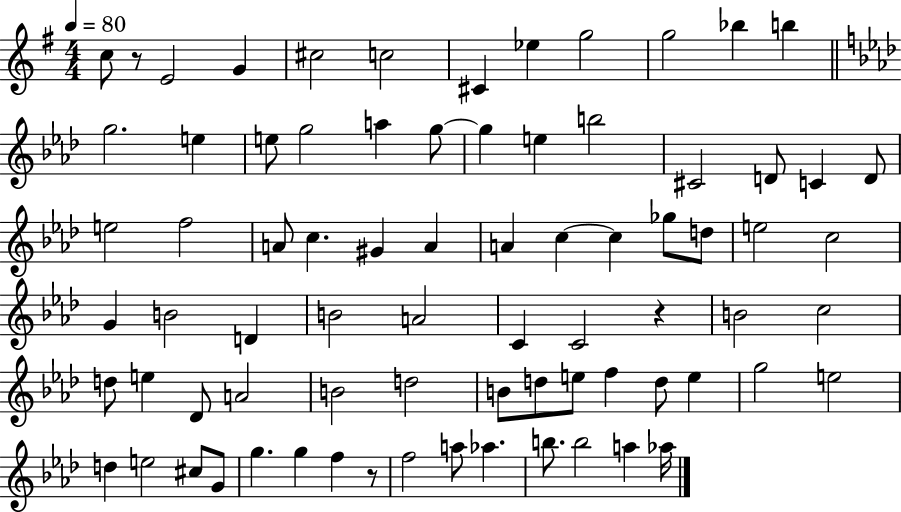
{
  \clef treble
  \numericTimeSignature
  \time 4/4
  \key g \major
  \tempo 4 = 80
  c''8 r8 e'2 g'4 | cis''2 c''2 | cis'4 ees''4 g''2 | g''2 bes''4 b''4 | \break \bar "||" \break \key aes \major g''2. e''4 | e''8 g''2 a''4 g''8~ | g''4 e''4 b''2 | cis'2 d'8 c'4 d'8 | \break e''2 f''2 | a'8 c''4. gis'4 a'4 | a'4 c''4~ c''4 ges''8 d''8 | e''2 c''2 | \break g'4 b'2 d'4 | b'2 a'2 | c'4 c'2 r4 | b'2 c''2 | \break d''8 e''4 des'8 a'2 | b'2 d''2 | b'8 d''8 e''8 f''4 d''8 e''4 | g''2 e''2 | \break d''4 e''2 cis''8 g'8 | g''4. g''4 f''4 r8 | f''2 a''8 aes''4. | b''8. b''2 a''4 aes''16 | \break \bar "|."
}